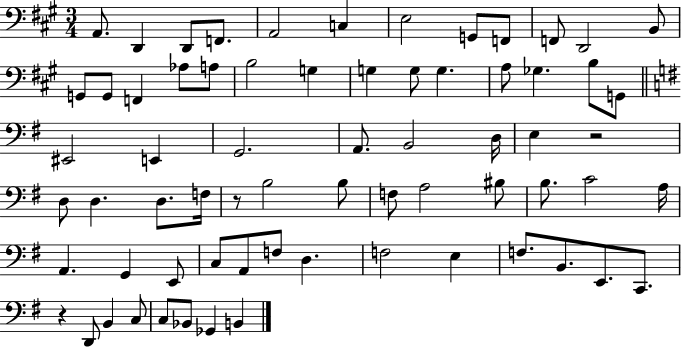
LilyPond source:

{
  \clef bass
  \numericTimeSignature
  \time 3/4
  \key a \major
  a,8. d,4 d,8 f,8. | a,2 c4 | e2 g,8 f,8 | f,8 d,2 b,8 | \break g,8 g,8 f,4 aes8 a8 | b2 g4 | g4 g8 g4. | a8 ges4. b8 g,8 | \break \bar "||" \break \key g \major eis,2 e,4 | g,2. | a,8. b,2 d16 | e4 r2 | \break d8 d4. d8. f16 | r8 b2 b8 | f8 a2 bis8 | b8. c'2 a16 | \break a,4. g,4 e,8 | c8 a,8 f8 d4. | f2 e4 | f8. b,8. e,8. c,8. | \break r4 d,8 b,4 c8 | c8 bes,8 ges,4 b,4 | \bar "|."
}